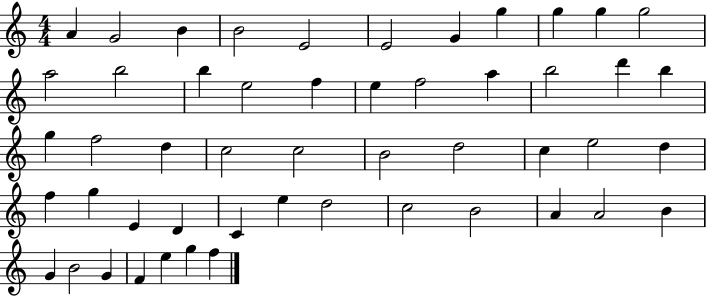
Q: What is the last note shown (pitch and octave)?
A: F5